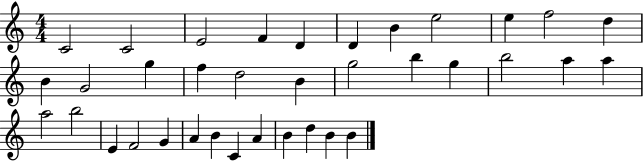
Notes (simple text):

C4/h C4/h E4/h F4/q D4/q D4/q B4/q E5/h E5/q F5/h D5/q B4/q G4/h G5/q F5/q D5/h B4/q G5/h B5/q G5/q B5/h A5/q A5/q A5/h B5/h E4/q F4/h G4/q A4/q B4/q C4/q A4/q B4/q D5/q B4/q B4/q